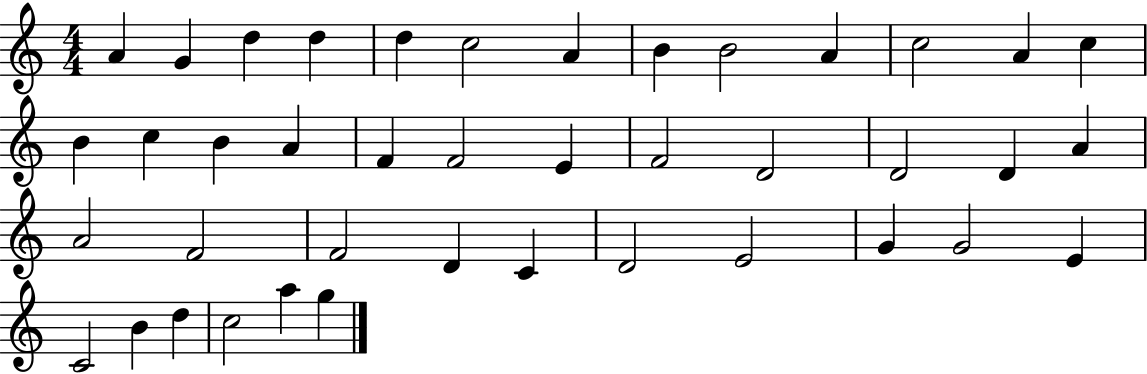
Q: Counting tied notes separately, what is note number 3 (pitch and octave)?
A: D5